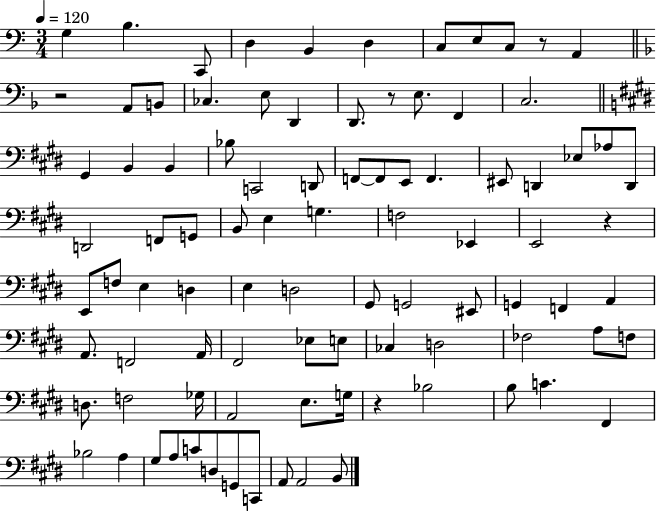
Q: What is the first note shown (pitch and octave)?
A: G3